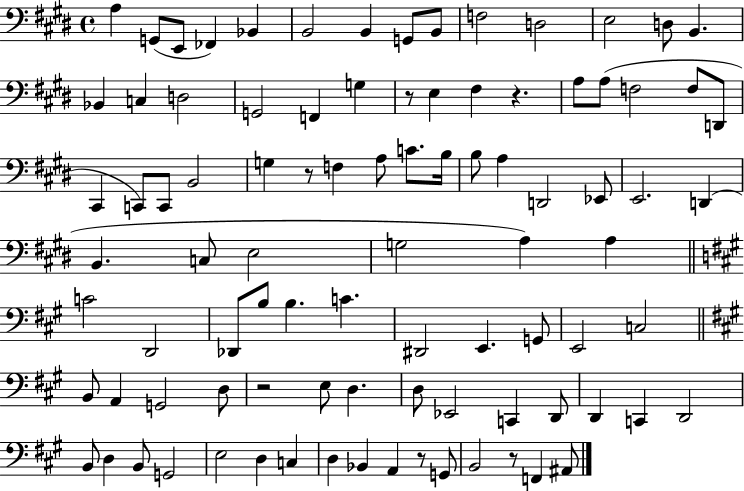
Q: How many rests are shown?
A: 6